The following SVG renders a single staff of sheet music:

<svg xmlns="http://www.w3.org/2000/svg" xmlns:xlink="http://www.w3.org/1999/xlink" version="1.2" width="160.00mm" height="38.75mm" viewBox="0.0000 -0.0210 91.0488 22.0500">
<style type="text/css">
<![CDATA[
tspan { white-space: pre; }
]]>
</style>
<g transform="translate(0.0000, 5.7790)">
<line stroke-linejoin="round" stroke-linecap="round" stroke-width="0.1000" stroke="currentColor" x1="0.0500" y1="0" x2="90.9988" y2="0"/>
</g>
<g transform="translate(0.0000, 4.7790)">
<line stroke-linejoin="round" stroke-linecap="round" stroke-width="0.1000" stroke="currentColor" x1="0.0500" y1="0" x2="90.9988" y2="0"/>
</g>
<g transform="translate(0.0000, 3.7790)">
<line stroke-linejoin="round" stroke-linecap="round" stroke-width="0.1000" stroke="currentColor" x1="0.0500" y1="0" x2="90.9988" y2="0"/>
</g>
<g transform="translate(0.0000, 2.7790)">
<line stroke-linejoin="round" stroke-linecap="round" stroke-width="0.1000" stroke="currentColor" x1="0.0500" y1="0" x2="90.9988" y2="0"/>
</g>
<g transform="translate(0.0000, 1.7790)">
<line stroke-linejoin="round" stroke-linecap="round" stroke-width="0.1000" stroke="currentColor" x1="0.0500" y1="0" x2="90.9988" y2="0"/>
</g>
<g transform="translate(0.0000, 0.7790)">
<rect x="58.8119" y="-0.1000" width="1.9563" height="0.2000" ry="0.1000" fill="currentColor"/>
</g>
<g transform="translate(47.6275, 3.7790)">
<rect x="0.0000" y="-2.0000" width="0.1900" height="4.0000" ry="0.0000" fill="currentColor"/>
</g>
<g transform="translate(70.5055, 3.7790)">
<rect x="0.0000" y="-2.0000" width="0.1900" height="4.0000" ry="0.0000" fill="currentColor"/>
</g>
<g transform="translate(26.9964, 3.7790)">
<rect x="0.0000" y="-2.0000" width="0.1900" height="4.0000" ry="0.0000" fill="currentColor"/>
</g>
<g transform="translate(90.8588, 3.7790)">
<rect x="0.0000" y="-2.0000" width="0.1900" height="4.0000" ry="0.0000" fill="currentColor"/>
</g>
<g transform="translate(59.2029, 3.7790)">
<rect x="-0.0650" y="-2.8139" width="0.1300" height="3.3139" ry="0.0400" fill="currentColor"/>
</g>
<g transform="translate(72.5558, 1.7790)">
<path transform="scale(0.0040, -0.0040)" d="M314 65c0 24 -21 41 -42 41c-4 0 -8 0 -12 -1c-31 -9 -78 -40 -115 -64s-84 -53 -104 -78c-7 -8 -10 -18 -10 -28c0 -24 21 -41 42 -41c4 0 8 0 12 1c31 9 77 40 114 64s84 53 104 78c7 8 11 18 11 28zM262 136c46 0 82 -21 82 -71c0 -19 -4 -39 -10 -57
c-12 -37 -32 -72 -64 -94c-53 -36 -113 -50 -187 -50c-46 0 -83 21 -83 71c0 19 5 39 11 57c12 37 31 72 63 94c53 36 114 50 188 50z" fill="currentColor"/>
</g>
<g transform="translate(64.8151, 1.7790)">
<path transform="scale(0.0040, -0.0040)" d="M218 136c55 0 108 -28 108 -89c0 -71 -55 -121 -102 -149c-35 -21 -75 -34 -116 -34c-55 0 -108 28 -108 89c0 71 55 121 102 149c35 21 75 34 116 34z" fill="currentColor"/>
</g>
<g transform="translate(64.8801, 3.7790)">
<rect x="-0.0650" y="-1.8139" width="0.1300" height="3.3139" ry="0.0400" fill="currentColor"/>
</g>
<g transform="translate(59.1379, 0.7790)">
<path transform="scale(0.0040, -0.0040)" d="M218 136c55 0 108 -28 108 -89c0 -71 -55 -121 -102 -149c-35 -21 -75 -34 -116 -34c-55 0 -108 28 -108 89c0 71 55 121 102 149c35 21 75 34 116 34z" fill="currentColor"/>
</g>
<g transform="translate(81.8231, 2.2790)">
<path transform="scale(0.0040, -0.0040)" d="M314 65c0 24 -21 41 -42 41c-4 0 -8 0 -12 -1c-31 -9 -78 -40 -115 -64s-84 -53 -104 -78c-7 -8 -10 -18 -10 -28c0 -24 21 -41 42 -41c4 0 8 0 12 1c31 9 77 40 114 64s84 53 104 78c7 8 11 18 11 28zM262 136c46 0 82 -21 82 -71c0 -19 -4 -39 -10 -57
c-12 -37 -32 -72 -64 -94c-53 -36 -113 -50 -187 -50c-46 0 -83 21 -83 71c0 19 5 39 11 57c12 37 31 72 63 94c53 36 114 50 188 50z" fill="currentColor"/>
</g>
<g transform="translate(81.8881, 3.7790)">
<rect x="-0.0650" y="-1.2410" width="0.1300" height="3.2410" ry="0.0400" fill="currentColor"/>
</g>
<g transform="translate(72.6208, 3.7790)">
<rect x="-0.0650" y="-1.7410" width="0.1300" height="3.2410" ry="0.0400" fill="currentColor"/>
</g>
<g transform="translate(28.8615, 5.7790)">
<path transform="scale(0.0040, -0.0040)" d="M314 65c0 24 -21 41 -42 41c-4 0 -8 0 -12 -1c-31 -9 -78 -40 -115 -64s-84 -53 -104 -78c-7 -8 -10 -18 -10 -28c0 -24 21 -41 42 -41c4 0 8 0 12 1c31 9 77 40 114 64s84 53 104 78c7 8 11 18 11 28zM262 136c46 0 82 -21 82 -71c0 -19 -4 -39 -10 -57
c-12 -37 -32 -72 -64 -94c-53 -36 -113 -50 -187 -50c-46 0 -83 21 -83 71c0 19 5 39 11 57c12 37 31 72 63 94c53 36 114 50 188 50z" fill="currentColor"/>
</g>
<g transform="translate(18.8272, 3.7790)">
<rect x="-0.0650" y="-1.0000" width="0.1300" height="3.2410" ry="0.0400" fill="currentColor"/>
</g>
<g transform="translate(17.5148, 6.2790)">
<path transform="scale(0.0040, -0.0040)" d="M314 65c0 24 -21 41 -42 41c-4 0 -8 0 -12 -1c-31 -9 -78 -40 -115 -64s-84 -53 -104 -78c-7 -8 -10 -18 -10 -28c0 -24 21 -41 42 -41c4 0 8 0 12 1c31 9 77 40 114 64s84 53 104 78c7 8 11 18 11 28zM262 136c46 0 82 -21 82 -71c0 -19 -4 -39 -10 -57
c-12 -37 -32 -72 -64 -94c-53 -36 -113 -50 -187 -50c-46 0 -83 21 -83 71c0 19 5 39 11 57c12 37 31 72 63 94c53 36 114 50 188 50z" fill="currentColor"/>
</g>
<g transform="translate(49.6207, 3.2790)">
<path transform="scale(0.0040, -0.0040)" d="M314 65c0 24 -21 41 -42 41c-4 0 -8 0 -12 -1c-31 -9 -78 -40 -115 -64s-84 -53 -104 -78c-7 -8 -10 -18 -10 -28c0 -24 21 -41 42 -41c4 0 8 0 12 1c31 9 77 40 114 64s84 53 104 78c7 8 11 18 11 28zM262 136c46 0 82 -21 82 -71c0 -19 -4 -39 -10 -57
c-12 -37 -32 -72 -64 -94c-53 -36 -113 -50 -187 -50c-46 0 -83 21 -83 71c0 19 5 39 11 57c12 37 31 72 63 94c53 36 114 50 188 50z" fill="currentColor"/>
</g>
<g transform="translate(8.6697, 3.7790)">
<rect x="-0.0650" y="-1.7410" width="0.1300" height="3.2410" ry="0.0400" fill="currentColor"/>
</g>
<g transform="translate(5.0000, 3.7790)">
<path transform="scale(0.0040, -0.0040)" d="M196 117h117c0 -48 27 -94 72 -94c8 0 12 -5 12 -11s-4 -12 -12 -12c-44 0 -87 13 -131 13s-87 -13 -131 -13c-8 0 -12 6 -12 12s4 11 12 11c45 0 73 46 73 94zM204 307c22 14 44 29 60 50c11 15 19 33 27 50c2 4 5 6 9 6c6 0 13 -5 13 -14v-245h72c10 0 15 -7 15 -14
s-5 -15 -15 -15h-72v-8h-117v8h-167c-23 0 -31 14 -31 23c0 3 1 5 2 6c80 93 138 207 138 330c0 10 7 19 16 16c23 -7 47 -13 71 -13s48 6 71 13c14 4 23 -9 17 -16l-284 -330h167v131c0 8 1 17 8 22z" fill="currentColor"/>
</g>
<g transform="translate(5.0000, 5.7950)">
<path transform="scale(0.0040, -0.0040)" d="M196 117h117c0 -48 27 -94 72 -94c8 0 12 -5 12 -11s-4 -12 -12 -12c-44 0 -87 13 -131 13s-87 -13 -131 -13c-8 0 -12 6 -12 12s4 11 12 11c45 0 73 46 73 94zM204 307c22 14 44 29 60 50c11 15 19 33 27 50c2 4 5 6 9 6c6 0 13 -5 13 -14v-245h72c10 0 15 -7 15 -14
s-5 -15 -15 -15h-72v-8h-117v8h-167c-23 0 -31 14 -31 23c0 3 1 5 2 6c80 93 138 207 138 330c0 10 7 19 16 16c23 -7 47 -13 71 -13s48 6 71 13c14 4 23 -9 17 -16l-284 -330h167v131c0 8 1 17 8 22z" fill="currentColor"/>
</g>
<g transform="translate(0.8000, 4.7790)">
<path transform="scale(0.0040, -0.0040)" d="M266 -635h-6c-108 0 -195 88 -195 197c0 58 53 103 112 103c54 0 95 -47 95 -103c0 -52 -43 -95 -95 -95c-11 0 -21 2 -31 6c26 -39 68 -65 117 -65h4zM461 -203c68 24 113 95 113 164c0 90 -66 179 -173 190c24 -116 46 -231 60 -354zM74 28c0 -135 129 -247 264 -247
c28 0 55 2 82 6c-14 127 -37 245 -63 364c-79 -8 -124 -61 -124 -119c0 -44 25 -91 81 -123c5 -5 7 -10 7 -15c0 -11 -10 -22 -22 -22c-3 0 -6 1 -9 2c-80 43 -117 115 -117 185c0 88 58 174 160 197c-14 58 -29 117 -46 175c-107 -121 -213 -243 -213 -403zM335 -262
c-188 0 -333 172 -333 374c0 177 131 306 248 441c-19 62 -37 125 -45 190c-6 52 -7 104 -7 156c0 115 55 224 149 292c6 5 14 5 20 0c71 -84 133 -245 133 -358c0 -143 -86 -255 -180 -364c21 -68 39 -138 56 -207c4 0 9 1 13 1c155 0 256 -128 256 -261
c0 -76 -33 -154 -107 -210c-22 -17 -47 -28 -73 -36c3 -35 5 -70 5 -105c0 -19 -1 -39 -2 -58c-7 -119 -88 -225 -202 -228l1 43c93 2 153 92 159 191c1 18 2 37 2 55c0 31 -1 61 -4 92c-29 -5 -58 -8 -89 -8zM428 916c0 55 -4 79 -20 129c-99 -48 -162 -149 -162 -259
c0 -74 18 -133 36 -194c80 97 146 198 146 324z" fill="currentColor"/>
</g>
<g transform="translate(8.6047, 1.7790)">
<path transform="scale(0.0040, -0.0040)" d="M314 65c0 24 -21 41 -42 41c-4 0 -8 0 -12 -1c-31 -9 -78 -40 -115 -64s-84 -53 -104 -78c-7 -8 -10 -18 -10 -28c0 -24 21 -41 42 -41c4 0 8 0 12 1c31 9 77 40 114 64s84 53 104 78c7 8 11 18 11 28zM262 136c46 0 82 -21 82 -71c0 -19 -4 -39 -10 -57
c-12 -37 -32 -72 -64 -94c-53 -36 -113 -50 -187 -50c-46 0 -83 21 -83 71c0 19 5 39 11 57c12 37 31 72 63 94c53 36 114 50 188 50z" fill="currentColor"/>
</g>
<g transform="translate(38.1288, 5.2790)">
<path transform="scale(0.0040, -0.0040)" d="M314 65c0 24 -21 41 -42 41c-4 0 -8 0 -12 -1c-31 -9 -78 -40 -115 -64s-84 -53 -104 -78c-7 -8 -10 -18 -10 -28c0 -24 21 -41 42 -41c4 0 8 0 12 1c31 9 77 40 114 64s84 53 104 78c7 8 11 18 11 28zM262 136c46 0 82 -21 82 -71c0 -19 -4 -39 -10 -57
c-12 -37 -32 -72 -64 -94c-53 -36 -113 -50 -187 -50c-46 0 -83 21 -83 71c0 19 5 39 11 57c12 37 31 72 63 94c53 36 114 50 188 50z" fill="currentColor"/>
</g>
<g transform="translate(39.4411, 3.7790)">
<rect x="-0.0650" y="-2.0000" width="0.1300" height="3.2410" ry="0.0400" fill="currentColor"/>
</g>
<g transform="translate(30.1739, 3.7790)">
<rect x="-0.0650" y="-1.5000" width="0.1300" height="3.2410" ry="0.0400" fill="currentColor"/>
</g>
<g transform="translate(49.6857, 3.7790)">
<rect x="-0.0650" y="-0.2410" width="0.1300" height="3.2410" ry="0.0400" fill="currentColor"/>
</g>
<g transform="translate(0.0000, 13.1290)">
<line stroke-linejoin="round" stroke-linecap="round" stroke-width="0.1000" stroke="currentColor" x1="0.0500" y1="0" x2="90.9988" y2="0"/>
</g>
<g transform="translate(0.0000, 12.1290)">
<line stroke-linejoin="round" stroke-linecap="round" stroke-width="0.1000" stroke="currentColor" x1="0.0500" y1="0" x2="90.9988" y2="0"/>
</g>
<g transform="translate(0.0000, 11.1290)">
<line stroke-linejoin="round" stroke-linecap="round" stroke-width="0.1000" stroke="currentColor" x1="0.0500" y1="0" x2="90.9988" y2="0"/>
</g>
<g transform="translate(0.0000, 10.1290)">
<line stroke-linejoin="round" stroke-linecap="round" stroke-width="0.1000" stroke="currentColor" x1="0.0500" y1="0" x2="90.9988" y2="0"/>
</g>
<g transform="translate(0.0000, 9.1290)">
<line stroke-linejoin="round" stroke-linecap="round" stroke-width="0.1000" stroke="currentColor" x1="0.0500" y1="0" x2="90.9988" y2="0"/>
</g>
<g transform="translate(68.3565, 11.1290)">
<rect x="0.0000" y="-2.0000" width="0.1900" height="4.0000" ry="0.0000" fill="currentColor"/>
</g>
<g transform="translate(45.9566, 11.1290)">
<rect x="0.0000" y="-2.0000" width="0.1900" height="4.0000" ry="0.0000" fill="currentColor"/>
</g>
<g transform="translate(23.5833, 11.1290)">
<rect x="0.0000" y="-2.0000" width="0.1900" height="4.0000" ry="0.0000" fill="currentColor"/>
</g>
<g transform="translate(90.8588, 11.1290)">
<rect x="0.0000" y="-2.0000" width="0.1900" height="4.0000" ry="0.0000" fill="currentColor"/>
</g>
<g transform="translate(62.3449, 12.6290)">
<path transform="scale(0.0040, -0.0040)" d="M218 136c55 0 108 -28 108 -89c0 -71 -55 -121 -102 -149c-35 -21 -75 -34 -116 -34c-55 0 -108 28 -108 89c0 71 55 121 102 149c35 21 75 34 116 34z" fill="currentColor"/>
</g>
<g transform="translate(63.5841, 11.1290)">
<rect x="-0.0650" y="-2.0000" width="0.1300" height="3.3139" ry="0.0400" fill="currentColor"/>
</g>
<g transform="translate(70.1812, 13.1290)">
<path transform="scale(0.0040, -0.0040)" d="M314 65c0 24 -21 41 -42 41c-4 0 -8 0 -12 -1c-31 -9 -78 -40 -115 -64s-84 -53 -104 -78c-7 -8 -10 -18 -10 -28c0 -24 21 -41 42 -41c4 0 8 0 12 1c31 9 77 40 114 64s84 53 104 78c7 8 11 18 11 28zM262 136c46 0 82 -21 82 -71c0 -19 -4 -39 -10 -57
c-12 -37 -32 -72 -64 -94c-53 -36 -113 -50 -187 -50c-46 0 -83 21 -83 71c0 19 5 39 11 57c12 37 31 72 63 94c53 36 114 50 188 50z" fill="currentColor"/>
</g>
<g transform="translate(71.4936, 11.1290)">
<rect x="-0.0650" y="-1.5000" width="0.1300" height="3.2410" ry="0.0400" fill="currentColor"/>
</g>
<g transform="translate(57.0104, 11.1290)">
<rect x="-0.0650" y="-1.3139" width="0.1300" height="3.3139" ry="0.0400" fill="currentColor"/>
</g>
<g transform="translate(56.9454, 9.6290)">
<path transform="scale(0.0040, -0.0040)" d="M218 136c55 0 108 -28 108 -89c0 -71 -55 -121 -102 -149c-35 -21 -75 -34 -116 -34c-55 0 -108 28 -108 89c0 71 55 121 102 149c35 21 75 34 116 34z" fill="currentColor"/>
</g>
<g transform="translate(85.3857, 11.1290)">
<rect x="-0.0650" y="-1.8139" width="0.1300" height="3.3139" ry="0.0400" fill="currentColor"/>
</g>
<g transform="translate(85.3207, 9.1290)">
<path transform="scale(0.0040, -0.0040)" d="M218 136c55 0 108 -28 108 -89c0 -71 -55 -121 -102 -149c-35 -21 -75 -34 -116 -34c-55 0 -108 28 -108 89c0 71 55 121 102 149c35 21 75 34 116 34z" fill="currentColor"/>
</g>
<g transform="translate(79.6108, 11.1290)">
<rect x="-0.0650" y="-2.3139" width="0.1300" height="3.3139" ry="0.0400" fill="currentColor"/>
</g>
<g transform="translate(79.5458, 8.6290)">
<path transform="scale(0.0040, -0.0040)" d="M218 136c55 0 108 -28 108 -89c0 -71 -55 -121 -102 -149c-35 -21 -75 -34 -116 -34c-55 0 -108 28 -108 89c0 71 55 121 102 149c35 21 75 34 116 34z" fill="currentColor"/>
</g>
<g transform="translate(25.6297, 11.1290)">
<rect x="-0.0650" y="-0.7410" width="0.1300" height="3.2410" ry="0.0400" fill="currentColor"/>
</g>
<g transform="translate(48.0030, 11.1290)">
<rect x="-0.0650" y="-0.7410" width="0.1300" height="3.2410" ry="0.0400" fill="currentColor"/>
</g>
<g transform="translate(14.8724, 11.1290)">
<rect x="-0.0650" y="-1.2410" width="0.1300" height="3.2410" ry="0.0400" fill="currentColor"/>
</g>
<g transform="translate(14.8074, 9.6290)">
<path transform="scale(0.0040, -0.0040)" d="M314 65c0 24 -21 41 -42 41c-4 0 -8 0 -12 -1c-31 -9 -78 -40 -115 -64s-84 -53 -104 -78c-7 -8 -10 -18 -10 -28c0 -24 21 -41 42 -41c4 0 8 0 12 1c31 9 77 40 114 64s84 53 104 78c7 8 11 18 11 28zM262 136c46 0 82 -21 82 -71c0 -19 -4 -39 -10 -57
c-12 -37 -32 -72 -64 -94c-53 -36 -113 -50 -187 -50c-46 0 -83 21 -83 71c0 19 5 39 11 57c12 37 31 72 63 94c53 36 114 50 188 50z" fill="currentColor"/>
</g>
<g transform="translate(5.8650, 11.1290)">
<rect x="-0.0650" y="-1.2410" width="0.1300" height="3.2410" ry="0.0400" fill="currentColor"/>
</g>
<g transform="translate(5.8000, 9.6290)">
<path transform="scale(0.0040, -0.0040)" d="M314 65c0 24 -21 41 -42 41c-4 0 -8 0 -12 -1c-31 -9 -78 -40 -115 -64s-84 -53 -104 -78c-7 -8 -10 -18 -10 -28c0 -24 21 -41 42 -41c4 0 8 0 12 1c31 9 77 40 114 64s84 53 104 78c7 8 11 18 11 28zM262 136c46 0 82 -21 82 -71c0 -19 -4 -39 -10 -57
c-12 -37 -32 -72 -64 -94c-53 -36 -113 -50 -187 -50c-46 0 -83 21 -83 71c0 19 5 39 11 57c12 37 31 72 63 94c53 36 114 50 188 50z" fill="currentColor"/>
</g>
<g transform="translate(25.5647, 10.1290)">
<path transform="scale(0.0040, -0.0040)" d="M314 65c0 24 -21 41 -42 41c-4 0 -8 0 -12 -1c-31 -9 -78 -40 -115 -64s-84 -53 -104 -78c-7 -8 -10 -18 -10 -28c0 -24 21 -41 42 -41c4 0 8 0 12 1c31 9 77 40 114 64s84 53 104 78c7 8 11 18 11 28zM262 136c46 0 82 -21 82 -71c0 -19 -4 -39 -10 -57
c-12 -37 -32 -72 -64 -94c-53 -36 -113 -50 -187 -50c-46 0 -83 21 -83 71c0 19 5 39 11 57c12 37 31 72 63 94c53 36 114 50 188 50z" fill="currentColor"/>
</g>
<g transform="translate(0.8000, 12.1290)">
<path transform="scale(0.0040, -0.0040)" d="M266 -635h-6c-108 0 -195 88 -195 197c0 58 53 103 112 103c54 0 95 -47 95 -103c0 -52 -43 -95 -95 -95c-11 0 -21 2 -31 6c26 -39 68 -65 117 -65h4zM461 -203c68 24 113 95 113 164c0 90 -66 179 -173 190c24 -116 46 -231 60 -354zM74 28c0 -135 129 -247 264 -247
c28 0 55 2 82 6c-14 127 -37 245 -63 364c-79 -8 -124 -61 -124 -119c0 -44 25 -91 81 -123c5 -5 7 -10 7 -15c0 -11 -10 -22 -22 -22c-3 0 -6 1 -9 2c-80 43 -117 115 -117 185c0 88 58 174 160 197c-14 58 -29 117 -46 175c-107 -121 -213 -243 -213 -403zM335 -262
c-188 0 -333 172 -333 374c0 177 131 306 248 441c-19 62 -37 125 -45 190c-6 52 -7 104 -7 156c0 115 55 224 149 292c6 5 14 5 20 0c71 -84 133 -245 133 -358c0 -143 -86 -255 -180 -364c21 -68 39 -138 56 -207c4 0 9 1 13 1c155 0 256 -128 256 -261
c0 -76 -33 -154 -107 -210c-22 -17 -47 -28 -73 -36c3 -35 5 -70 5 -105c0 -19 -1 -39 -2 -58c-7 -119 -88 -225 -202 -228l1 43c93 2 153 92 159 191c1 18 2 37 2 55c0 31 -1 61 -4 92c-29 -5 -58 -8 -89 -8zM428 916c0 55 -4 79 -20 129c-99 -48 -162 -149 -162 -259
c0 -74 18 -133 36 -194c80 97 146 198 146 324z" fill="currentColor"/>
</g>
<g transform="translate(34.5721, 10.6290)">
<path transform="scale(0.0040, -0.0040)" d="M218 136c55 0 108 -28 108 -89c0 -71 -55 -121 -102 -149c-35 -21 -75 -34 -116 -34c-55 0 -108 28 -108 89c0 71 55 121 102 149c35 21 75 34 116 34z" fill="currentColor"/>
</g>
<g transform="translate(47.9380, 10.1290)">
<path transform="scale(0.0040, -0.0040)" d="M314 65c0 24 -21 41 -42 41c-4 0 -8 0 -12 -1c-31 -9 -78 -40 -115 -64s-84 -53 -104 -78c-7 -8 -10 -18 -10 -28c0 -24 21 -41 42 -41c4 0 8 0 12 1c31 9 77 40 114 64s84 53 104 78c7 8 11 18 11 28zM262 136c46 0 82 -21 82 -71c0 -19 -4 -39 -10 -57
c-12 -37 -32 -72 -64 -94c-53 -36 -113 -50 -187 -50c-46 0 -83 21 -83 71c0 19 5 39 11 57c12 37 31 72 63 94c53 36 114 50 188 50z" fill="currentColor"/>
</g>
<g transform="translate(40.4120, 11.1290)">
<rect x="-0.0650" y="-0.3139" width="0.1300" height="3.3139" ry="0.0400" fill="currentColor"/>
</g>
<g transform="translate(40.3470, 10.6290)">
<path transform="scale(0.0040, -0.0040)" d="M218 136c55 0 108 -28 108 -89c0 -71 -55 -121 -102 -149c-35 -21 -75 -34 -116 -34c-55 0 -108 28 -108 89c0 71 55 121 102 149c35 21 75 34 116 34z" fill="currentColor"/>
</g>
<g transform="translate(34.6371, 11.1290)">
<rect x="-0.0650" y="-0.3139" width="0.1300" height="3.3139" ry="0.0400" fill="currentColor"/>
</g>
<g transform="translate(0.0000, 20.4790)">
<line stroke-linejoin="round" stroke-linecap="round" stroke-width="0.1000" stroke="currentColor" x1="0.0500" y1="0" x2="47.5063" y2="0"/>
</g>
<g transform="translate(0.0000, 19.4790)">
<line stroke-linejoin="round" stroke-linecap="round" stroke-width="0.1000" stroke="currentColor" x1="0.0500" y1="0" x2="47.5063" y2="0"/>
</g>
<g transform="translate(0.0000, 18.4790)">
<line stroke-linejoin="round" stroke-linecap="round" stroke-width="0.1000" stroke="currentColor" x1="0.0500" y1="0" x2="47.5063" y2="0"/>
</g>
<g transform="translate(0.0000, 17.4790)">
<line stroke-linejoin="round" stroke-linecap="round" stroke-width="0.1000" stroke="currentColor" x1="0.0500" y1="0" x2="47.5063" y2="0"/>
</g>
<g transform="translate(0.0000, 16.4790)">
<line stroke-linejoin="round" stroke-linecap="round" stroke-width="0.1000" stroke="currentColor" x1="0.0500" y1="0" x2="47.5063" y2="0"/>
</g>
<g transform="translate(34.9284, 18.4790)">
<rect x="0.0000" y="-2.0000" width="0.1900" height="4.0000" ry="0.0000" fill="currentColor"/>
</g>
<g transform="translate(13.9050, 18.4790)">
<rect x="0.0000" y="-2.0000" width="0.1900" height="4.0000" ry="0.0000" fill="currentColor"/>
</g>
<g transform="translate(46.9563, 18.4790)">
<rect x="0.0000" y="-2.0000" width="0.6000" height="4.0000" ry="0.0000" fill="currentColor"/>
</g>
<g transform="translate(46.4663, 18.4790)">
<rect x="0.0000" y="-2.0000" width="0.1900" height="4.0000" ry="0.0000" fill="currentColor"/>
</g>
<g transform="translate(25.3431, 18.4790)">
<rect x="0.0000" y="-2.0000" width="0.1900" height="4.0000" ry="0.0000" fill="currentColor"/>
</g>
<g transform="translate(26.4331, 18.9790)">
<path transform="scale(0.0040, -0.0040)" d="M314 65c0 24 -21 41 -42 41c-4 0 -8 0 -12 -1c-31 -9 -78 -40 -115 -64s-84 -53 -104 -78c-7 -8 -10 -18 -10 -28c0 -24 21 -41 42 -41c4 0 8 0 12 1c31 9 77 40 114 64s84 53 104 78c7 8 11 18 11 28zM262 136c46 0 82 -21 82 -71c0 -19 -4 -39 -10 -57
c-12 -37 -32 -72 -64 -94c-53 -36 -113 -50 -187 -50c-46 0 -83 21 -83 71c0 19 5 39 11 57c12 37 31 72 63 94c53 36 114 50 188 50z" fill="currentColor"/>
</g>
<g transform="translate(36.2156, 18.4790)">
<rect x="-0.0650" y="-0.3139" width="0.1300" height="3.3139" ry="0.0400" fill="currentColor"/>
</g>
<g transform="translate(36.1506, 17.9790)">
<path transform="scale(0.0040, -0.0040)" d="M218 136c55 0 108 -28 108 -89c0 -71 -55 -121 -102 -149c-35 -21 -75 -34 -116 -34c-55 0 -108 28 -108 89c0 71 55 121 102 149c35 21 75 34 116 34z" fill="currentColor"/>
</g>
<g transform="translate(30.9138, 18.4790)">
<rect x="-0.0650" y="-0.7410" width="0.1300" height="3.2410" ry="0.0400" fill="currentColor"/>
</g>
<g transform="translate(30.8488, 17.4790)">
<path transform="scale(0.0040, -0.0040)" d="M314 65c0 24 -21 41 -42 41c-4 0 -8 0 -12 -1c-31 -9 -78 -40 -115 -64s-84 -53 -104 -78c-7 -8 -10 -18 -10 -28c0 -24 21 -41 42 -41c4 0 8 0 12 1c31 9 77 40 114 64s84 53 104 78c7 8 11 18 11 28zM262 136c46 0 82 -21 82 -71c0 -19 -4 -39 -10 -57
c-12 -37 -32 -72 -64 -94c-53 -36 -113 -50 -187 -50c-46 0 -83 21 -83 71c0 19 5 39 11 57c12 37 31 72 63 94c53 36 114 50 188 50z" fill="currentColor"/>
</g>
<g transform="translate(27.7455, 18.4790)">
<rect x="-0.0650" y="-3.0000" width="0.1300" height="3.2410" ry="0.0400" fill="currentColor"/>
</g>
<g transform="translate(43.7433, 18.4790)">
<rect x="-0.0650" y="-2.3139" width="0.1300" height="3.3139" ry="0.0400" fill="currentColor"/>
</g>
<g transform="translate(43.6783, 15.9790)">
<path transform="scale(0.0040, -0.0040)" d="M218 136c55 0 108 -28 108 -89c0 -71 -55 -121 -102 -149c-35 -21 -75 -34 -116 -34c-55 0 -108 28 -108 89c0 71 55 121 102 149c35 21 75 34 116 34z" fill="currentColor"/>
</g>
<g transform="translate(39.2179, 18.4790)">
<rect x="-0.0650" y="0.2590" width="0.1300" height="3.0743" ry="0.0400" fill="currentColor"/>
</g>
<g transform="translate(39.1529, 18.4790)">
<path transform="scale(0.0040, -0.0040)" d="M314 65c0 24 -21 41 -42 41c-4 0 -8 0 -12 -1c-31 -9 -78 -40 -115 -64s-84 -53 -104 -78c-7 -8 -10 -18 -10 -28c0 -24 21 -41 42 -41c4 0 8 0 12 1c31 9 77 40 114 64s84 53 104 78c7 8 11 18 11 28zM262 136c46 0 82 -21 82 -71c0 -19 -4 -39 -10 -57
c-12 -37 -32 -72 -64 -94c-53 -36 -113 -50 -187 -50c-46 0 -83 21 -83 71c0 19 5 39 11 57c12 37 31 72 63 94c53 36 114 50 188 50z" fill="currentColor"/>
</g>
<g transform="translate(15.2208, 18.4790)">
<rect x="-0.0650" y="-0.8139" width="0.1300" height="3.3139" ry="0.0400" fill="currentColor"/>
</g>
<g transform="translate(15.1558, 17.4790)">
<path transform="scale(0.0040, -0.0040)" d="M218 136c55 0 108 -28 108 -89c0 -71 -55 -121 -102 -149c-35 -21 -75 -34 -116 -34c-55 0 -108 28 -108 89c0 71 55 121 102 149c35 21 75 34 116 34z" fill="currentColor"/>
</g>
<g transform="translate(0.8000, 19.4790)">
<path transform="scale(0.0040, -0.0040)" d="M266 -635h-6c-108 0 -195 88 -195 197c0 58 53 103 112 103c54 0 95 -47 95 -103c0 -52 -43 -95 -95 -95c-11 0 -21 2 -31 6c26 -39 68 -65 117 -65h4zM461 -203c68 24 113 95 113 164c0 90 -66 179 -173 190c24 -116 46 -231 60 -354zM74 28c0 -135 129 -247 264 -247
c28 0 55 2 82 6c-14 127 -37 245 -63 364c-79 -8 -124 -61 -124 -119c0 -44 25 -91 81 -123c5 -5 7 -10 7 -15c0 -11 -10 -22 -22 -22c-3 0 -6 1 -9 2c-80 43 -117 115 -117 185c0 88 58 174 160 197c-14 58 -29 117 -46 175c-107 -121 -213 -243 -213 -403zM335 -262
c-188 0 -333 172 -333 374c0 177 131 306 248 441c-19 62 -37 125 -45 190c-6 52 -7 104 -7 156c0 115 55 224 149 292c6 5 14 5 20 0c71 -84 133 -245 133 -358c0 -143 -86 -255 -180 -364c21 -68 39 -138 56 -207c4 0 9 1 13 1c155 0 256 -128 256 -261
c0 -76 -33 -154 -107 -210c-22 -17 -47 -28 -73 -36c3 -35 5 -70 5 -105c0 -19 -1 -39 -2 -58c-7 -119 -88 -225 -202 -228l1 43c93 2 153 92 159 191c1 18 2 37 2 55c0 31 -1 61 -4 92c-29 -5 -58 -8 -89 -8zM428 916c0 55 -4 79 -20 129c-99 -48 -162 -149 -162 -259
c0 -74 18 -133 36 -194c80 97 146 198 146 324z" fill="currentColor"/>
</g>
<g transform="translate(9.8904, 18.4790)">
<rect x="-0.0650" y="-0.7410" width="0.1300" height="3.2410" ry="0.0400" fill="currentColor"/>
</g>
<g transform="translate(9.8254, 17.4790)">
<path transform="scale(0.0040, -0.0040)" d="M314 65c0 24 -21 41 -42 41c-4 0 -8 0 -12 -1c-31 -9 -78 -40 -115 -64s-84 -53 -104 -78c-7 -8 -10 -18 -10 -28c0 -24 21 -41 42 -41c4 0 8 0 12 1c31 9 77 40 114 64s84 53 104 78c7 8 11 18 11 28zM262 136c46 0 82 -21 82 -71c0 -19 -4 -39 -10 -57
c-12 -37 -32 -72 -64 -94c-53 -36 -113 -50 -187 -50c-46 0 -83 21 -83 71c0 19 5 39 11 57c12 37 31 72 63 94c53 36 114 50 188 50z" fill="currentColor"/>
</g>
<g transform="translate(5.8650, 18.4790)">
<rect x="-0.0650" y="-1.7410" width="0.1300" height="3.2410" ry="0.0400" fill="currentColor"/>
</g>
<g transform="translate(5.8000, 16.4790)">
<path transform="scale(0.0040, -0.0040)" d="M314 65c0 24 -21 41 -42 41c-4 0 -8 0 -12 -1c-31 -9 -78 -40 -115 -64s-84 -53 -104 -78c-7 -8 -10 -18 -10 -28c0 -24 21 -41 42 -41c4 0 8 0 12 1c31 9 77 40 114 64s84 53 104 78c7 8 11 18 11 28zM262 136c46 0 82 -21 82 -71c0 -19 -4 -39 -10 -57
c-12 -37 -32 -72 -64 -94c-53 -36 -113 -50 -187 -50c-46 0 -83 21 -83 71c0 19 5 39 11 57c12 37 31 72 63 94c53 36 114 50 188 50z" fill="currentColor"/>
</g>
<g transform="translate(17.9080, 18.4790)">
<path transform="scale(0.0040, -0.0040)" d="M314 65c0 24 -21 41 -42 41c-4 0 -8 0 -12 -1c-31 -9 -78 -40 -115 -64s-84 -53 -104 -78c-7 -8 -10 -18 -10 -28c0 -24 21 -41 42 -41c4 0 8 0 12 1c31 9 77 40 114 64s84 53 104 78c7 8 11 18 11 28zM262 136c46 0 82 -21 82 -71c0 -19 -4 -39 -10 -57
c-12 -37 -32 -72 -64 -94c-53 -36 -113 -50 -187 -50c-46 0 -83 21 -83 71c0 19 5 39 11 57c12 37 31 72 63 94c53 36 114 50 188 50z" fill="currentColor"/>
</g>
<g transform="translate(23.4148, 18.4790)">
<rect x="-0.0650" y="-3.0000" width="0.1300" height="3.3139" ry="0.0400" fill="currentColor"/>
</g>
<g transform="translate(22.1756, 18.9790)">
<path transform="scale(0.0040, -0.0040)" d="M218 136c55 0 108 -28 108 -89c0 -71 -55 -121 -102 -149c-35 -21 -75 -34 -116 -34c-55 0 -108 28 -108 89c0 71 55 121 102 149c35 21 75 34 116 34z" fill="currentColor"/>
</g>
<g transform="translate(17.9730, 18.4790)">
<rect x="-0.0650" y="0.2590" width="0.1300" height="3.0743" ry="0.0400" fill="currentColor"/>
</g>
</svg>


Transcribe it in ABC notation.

X:1
T:
M:4/4
L:1/8
K:C
f4 D4 | E4 F4 | c4 a2 f2 | f4 e4 |
e4 e4 | d4 c2 c2 | d4 e2 F2 | E4 g2 f2 |
f4 d4 | d2 B4 A2 | A4 d4 | c2 B4 g2 |]